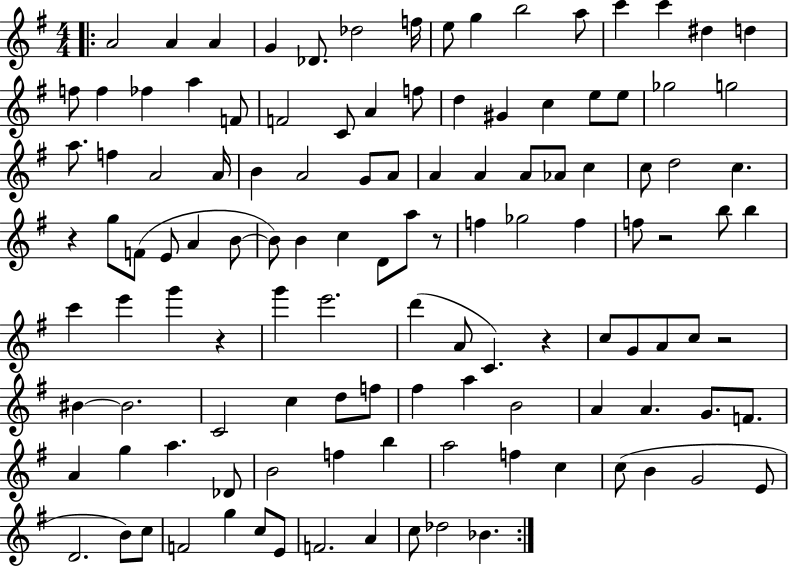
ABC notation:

X:1
T:
M:4/4
L:1/8
K:G
|: A4 A2 A2 | G2 _D3/2 _d4 =f/2 | e g2 b4 a | c'2 c'2 ^d2 =d2 |
=f =f2 _f2 a2 =F | =F4 C A2 =f | d2 ^G2 c2 e e | _g4 =g4 |
a3/2 =f2 A4 A/2 | B2 A4 G A | A2 A2 A _A c2 | c d4 c3 |
z2 g (=F E A2 B- | B) B2 c2 D a z | =f2 _g4 =f2 | =f z4 b b2 |
c'2 e'2 g'2 z2 | g'2 e'6 | (d'2 A C3) z2 | c G A c z4 |
^B2- ^B6 | C4 c2 d =f | f2 a2 B4 | A2 A3 G3/2 =F3/2 |
A2 g2 a3 _D | B4 =f2 b2 | a4 =f2 c2 | (c B2 G4 E |
D6 B) c | =F4 g2 c E | =F6 A2 | c _d4 _B3 :|